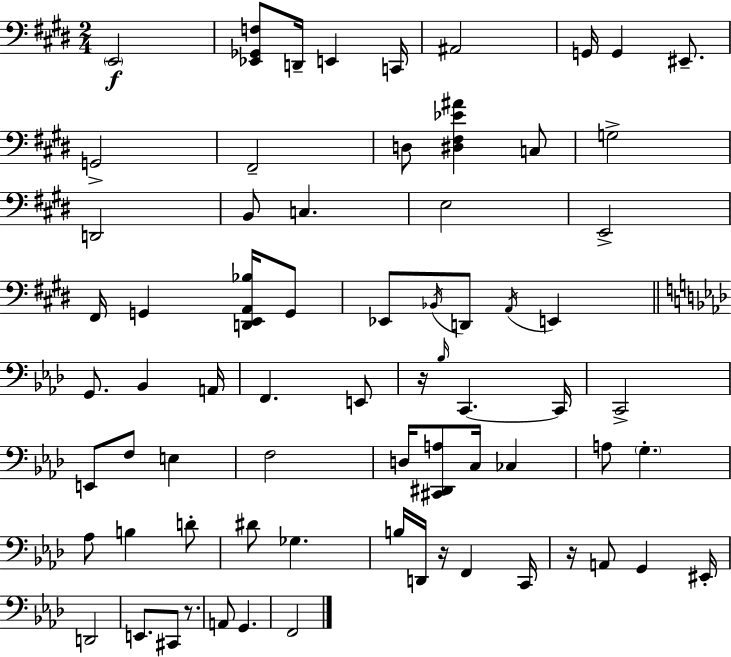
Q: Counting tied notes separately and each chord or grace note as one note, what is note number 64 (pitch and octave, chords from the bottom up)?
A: A2